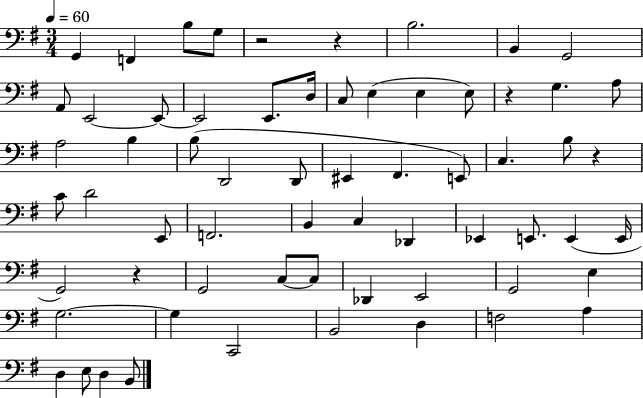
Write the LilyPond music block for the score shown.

{
  \clef bass
  \numericTimeSignature
  \time 3/4
  \key g \major
  \tempo 4 = 60
  g,4 f,4 b8 g8 | r2 r4 | b2. | b,4 g,2 | \break a,8 e,2~ e,8~ | e,2 e,8. d16 | c8 e4( e4 e8) | r4 g4. a8 | \break a2 b4 | b8( d,2 d,8 | eis,4 fis,4. e,8) | c4. b8 r4 | \break c'8 d'2 e,8 | f,2. | b,4 c4 des,4 | ees,4 e,8. e,4( e,16 | \break g,2) r4 | g,2 c8~ c8 | des,4 e,2 | g,2 e4 | \break g2.~ | g4 c,2 | b,2 d4 | f2 a4 | \break d4 e8 d4 b,8 | \bar "|."
}